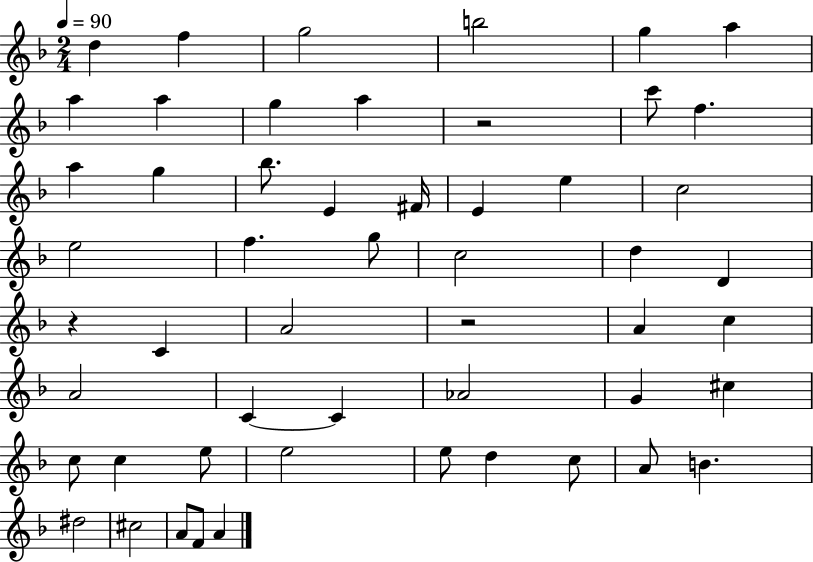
{
  \clef treble
  \numericTimeSignature
  \time 2/4
  \key f \major
  \tempo 4 = 90
  d''4 f''4 | g''2 | b''2 | g''4 a''4 | \break a''4 a''4 | g''4 a''4 | r2 | c'''8 f''4. | \break a''4 g''4 | bes''8. e'4 fis'16 | e'4 e''4 | c''2 | \break e''2 | f''4. g''8 | c''2 | d''4 d'4 | \break r4 c'4 | a'2 | r2 | a'4 c''4 | \break a'2 | c'4~ c'4 | aes'2 | g'4 cis''4 | \break c''8 c''4 e''8 | e''2 | e''8 d''4 c''8 | a'8 b'4. | \break dis''2 | cis''2 | a'8 f'8 a'4 | \bar "|."
}